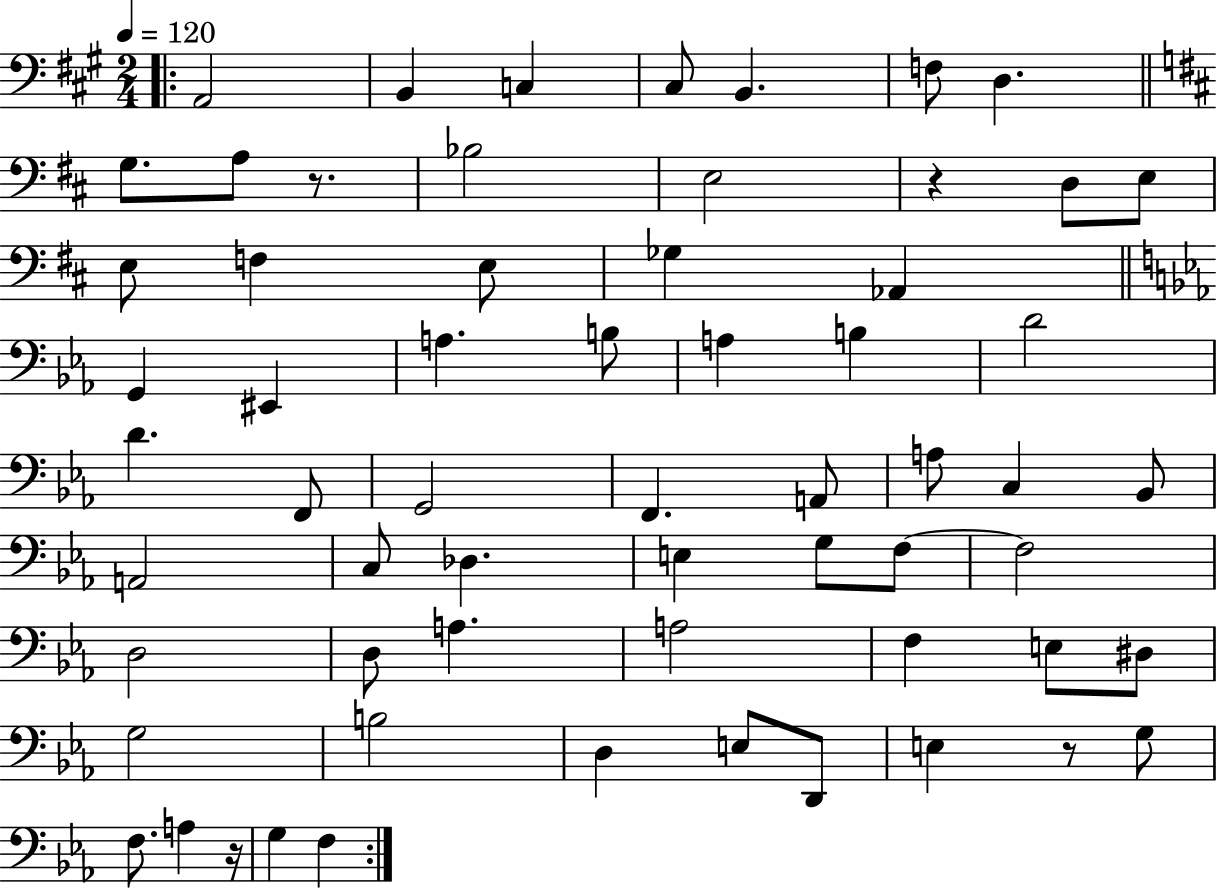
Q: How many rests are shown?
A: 4